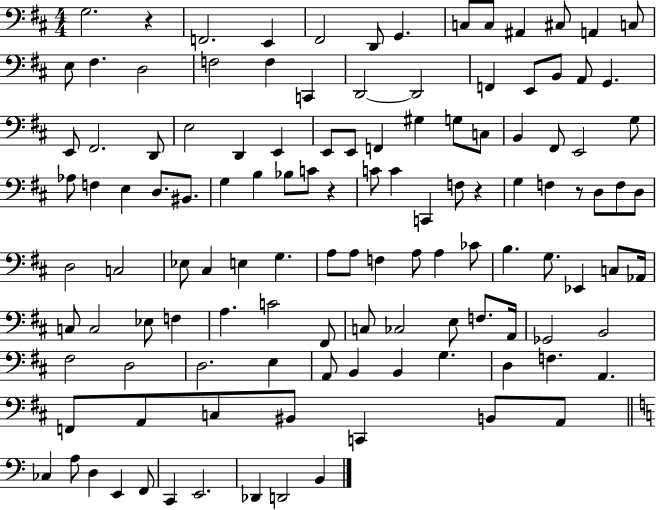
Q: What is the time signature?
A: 4/4